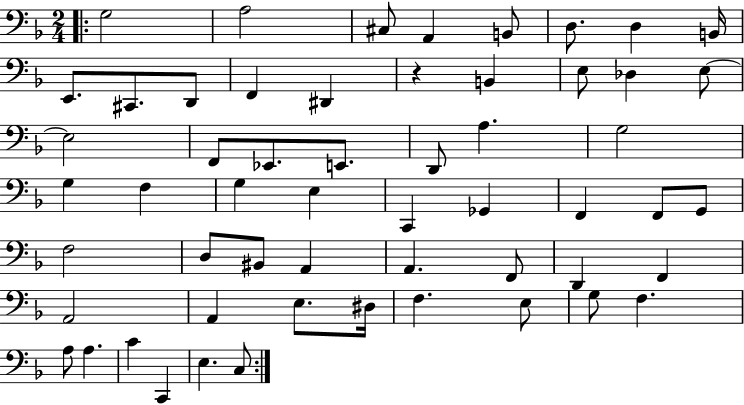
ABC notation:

X:1
T:
M:2/4
L:1/8
K:F clef=bass
|: G,4 | A,4 | ^C, A,,2 =B,, | D,3/2 D,2 =B,,/2 |
E,,3/2 ^C,,3/2 D,, | F,,2 ^D,,2 | z2 =B,,2 | E, _D,2 E,- |
E,4 | F,, _E,,3/2 =E,,3/2 | D,, A,3 | G,4 |
G,2 F,2 | G,2 E,2 | C,,2 _G,,2 | F,,2 F,, G,, |
F,4 | D, ^B,, A,,2 | A,,3 F,, | D,,2 F,,2 |
A,,4 | A,,2 E,3/2 ^D,/2 | F,3 E, | G, F,3 |
A, A,3 | C2 C,,2 | E,3 C, :|